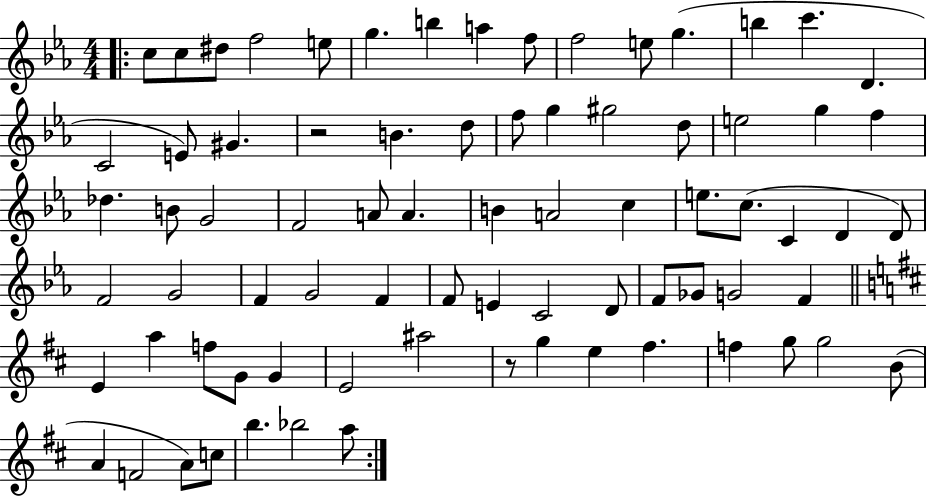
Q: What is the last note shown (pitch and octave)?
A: A5